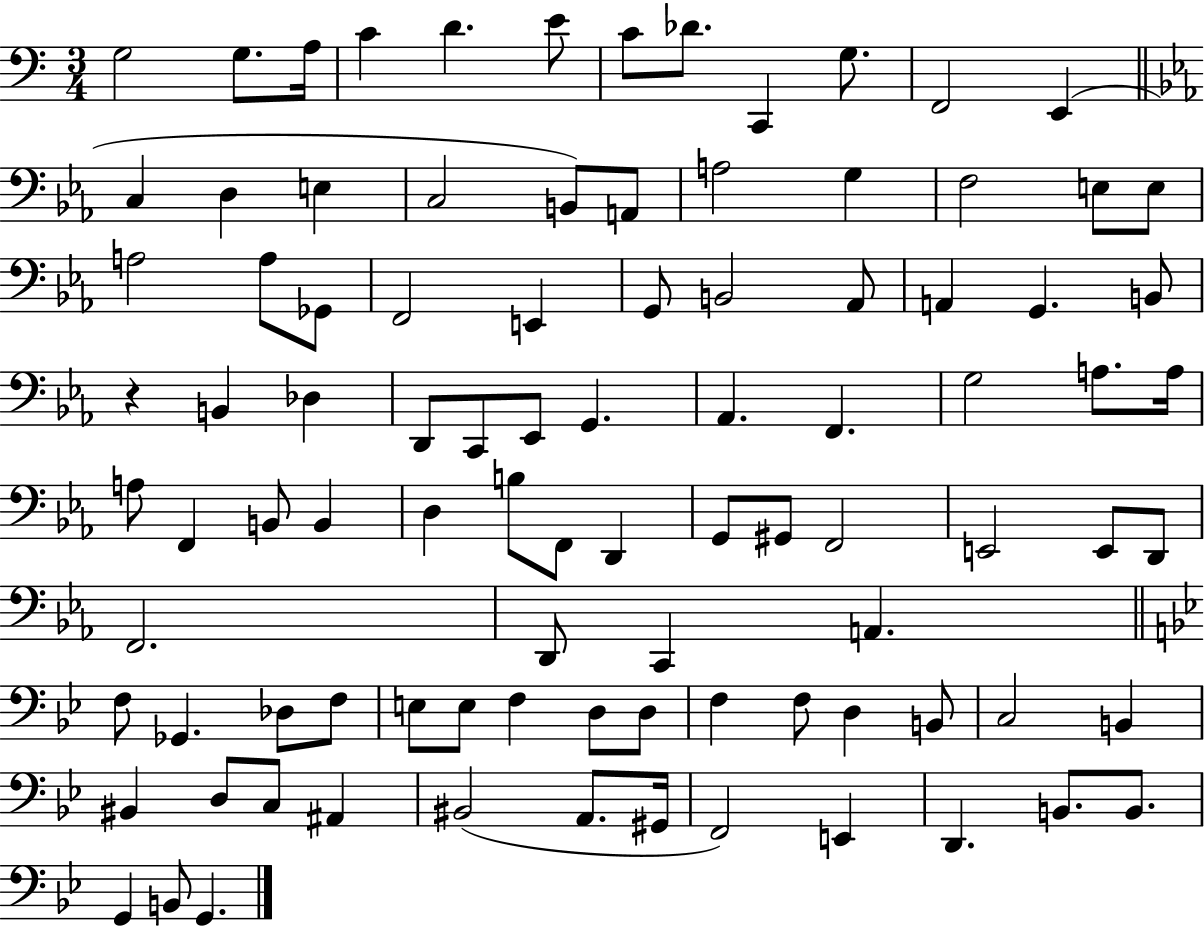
{
  \clef bass
  \numericTimeSignature
  \time 3/4
  \key c \major
  g2 g8. a16 | c'4 d'4. e'8 | c'8 des'8. c,4 g8. | f,2 e,4( | \break \bar "||" \break \key ees \major c4 d4 e4 | c2 b,8) a,8 | a2 g4 | f2 e8 e8 | \break a2 a8 ges,8 | f,2 e,4 | g,8 b,2 aes,8 | a,4 g,4. b,8 | \break r4 b,4 des4 | d,8 c,8 ees,8 g,4. | aes,4. f,4. | g2 a8. a16 | \break a8 f,4 b,8 b,4 | d4 b8 f,8 d,4 | g,8 gis,8 f,2 | e,2 e,8 d,8 | \break f,2. | d,8 c,4 a,4. | \bar "||" \break \key bes \major f8 ges,4. des8 f8 | e8 e8 f4 d8 d8 | f4 f8 d4 b,8 | c2 b,4 | \break bis,4 d8 c8 ais,4 | bis,2( a,8. gis,16 | f,2) e,4 | d,4. b,8. b,8. | \break g,4 b,8 g,4. | \bar "|."
}